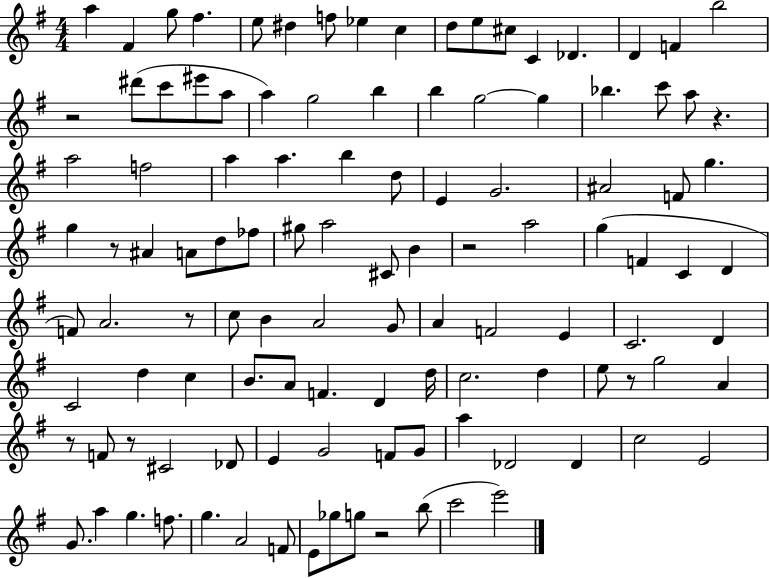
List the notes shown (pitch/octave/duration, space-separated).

A5/q F#4/q G5/e F#5/q. E5/e D#5/q F5/e Eb5/q C5/q D5/e E5/e C#5/e C4/q Db4/q. D4/q F4/q B5/h R/h D#6/e C6/e E#6/e A5/e A5/q G5/h B5/q B5/q G5/h G5/q Bb5/q. C6/e A5/e R/q. A5/h F5/h A5/q A5/q. B5/q D5/e E4/q G4/h. A#4/h F4/e G5/q. G5/q R/e A#4/q A4/e D5/e Fb5/e G#5/e A5/h C#4/e B4/q R/h A5/h G5/q F4/q C4/q D4/q F4/e A4/h. R/e C5/e B4/q A4/h G4/e A4/q F4/h E4/q C4/h. D4/q C4/h D5/q C5/q B4/e. A4/e F4/q. D4/q D5/s C5/h. D5/q E5/e R/e G5/h A4/q R/e F4/e R/e C#4/h Db4/e E4/q G4/h F4/e G4/e A5/q Db4/h Db4/q C5/h E4/h G4/e. A5/q G5/q. F5/e. G5/q. A4/h F4/e E4/e Gb5/e G5/e R/h B5/e C6/h E6/h